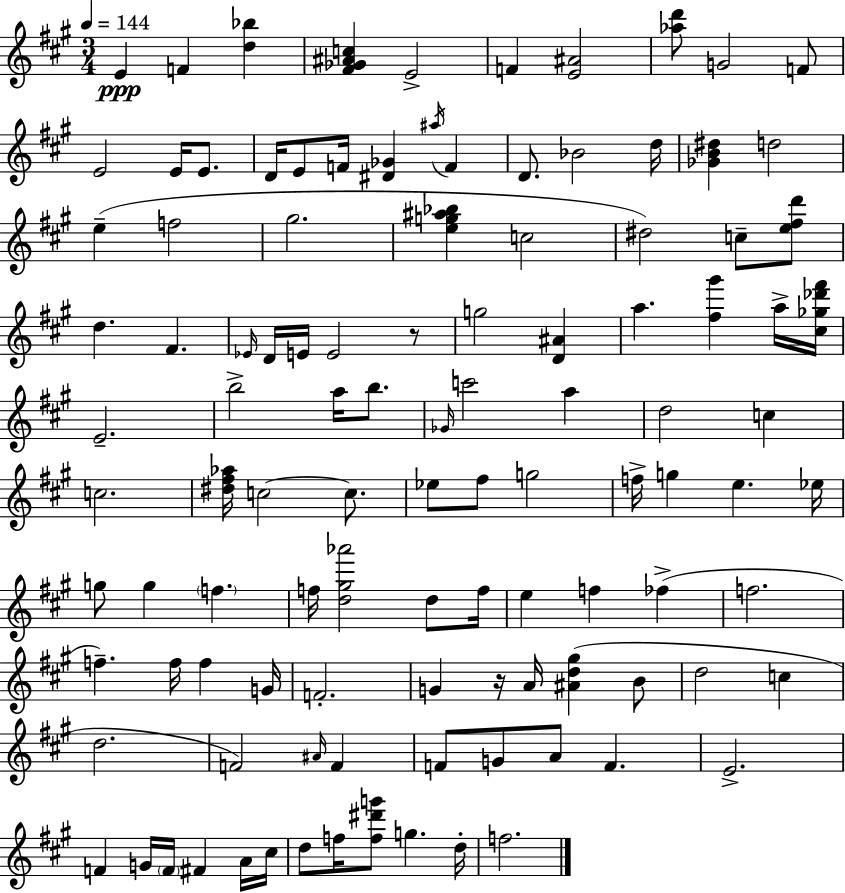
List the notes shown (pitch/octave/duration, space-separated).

E4/q F4/q [D5,Bb5]/q [F#4,Gb4,A#4,C5]/q E4/h F4/q [E4,A#4]/h [Ab5,D6]/e G4/h F4/e E4/h E4/s E4/e. D4/s E4/e F4/s [D#4,Gb4]/q {A#5/s} F4/q D4/e. Bb4/h D5/s [Gb4,B4,D#5]/q D5/h E5/q F5/h G#5/h. [E5,G5,A#5,Bb5]/q C5/h D#5/h C5/e [E5,F#5,D6]/e D5/q. F#4/q. {Eb4/s} D4/s E4/s E4/h R/e G5/h [D4,A#4]/q A5/q. [F#5,G#6]/q A5/s [C#5,Gb5,Db6,F#6]/s E4/h. B5/h A5/s B5/e. {Gb4/s} C6/h A5/q D5/h C5/q C5/h. [D#5,F#5,Ab5]/s C5/h C5/e. Eb5/e F#5/e G5/h F5/s G5/q E5/q. Eb5/s G5/e G5/q F5/q. F5/s [D5,G#5,Ab6]/h D5/e F5/s E5/q F5/q Fb5/q F5/h. F5/q. F5/s F5/q G4/s F4/h. G4/q R/s A4/s [A#4,D5,G#5]/q B4/e D5/h C5/q D5/h. F4/h {A#4/s} F4/q F4/e G4/e A4/e F4/q. E4/h. F4/q G4/s F4/s F#4/q A4/s C#5/s D5/e F5/s [F5,D#6,G6]/e G5/q. D5/s F5/h.